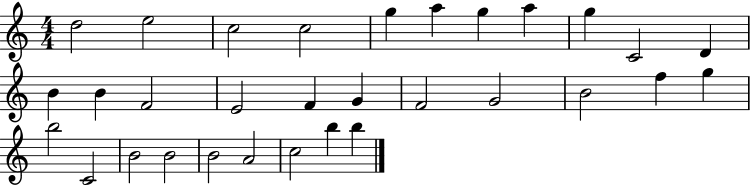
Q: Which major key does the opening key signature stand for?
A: C major